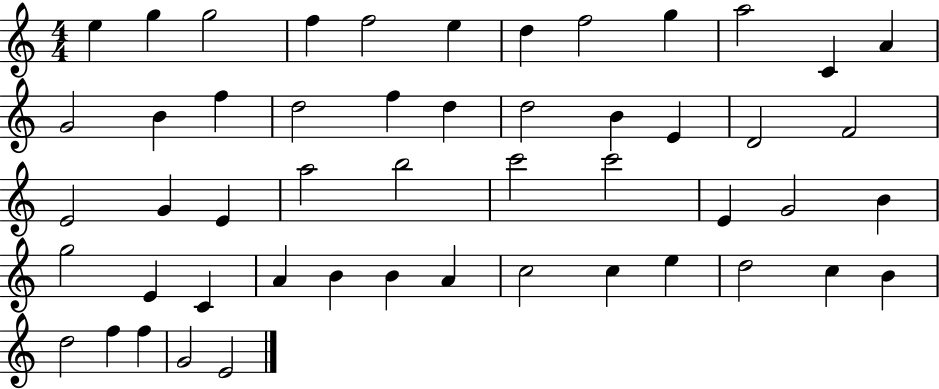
E5/q G5/q G5/h F5/q F5/h E5/q D5/q F5/h G5/q A5/h C4/q A4/q G4/h B4/q F5/q D5/h F5/q D5/q D5/h B4/q E4/q D4/h F4/h E4/h G4/q E4/q A5/h B5/h C6/h C6/h E4/q G4/h B4/q G5/h E4/q C4/q A4/q B4/q B4/q A4/q C5/h C5/q E5/q D5/h C5/q B4/q D5/h F5/q F5/q G4/h E4/h